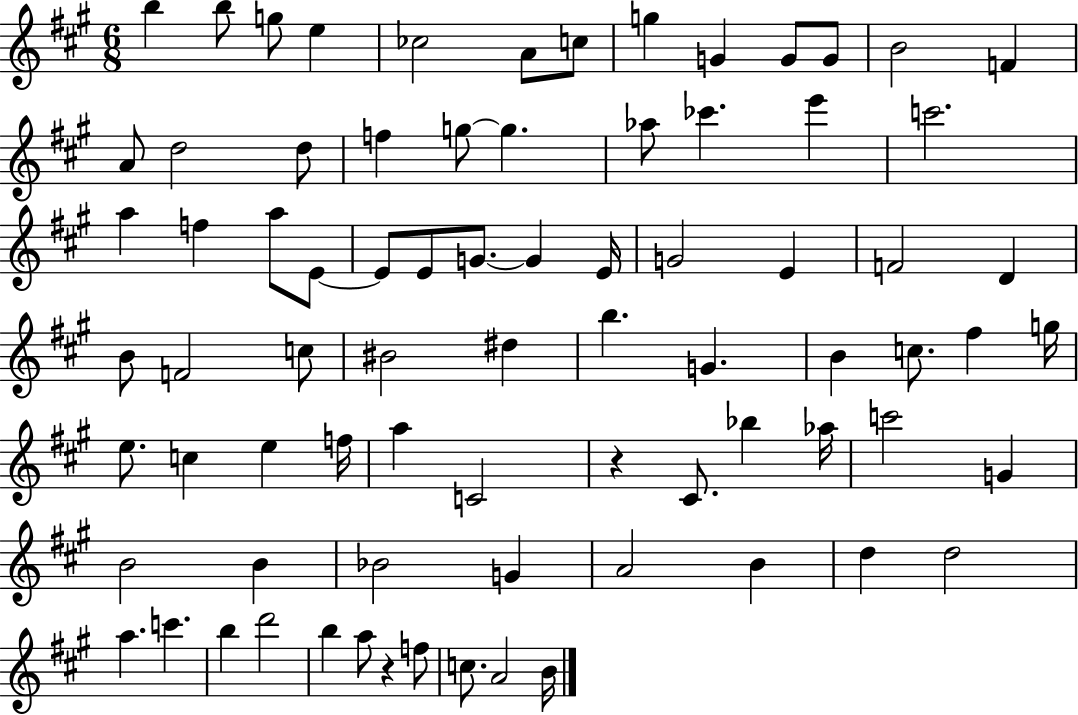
{
  \clef treble
  \numericTimeSignature
  \time 6/8
  \key a \major
  b''4 b''8 g''8 e''4 | ces''2 a'8 c''8 | g''4 g'4 g'8 g'8 | b'2 f'4 | \break a'8 d''2 d''8 | f''4 g''8~ g''4. | aes''8 ces'''4. e'''4 | c'''2. | \break a''4 f''4 a''8 e'8~ | e'8 e'8 g'8.~ g'4 e'16 | g'2 e'4 | f'2 d'4 | \break b'8 f'2 c''8 | bis'2 dis''4 | b''4. g'4. | b'4 c''8. fis''4 g''16 | \break e''8. c''4 e''4 f''16 | a''4 c'2 | r4 cis'8. bes''4 aes''16 | c'''2 g'4 | \break b'2 b'4 | bes'2 g'4 | a'2 b'4 | d''4 d''2 | \break a''4. c'''4. | b''4 d'''2 | b''4 a''8 r4 f''8 | c''8. a'2 b'16 | \break \bar "|."
}